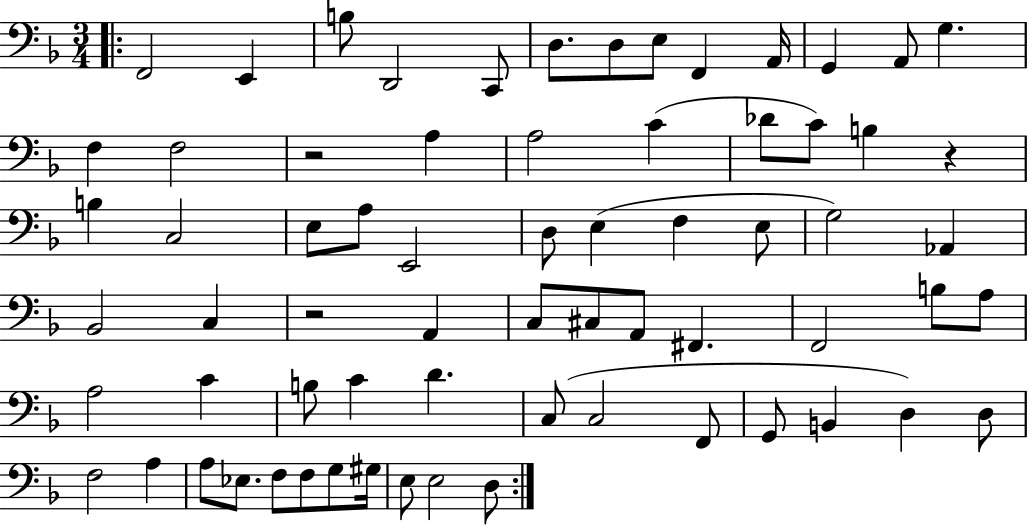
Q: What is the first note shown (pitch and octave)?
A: F2